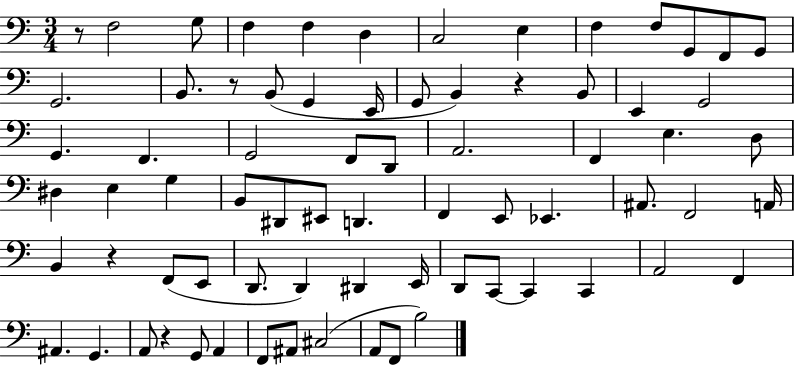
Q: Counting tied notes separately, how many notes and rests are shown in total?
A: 73